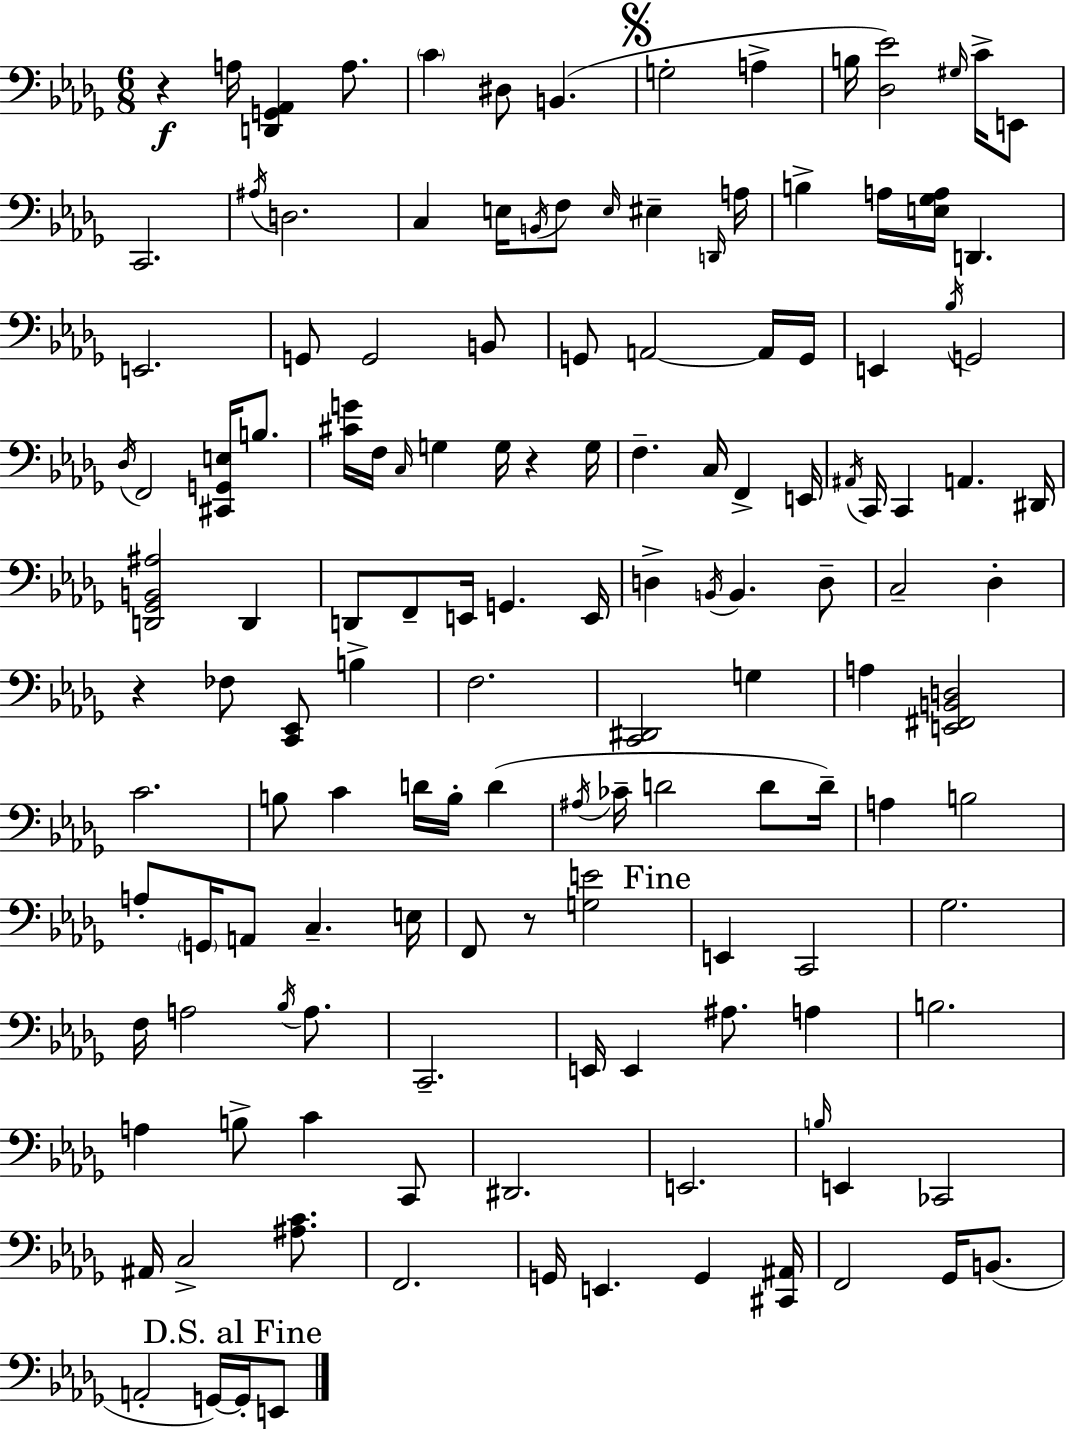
X:1
T:
M:6/8
L:1/8
K:Bbm clef=bass
!f!z2 =A,/2 [=D,,=G,,_A,,]2 =A,3/2 | C2 ^D, (=B,,3 !segno!| .=G,4 !accent!=A,2 | =B,/2 [D,E]4) {^G,/2} !accent!C/2 =E,, |
C,,6 | {/^A,/2} =D,6 | C,2 =E,/2 {/=B,,/2} F, {=E,/2} !tenuto!^E,2 {=D,,/2} =A,/2 | !accent!=B,2 =A,/2 [=E,G,=A,]/2 =D,,3 |
=E,,6 | =G,, =G,,4 =B,, | =G,, =A,,4- =A,,/2 =G,,/2 | =E,,2 {/B,/2} =G,,4 |
{/D,/2} F,,4 [^C,,=G,,=E,]/2 =B,3/2 | [^C=G]/2 F,/2 {=C,/2} =G,2 =G,/2 z2 =G,/2 | !tenuto!F,3 C,/2 !accent!F,,2 =E,,/2 | {/^A,,/2} C,,/2 C,,2 =A,,3 ^D,,/2 |
[=D,,G,,=B,,^A,]4 =D,,2 | =D,, !tenuto!F,, =E,,/2 =G,,3 =E,,/2 | !accent!=D,2 {/=B,,/2} =B,,3 !tenuto!=D, | !tenuto!C,4 .D,2 |
z2 _F, [C,,E,,] !accent!=B,2 | F,6 | [C,,^D,,]4 =G,2 | =A,2 [=E,,^F,,=B,,=D,]4 |
C6 | =B, C2 =D/2 .=B,/2 (=D2 | {/^A,/2} !tenuto!_C/2 =D4 =D !tenuto!=D/2) | =A,2 =B,4 |
.=A, =G,,/2 =A,, !tenuto!C,3 =E,/2 | F,, z [=G,=E]4 "^Fine"| =E,,2 C,,4 | G,6 |
F,/2 =A,4 {/B,/2} =A,3/2 | !tenuto!C,,6 | =E,,/2 =E,,2 ^A,3/2 =A,2 | =B,6 |
=A,2 !accent!=B, C2 C,, | ^D,,6 | =E,,6 | {=B,/2} =E,,2 _C,,4 |
^A,,/2 !accent!C,4 [^A,C]3/2 | F,,6 | =G,,/2 =E,,3 =G,,2 [^C,,^A,,]/2 | F,,4 G,,/2 (=B,,3/2 |
.=A,,4 =G,,/2-) .=G,,/2 =E,, "^D.S. al Fine"|]